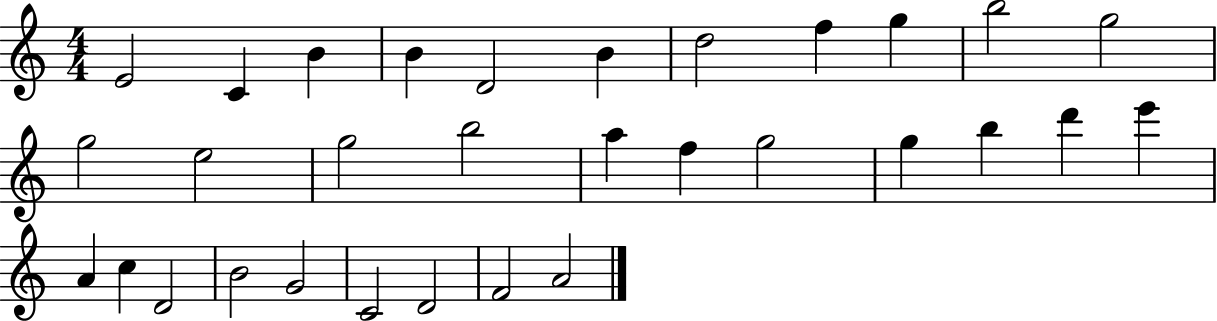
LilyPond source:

{
  \clef treble
  \numericTimeSignature
  \time 4/4
  \key c \major
  e'2 c'4 b'4 | b'4 d'2 b'4 | d''2 f''4 g''4 | b''2 g''2 | \break g''2 e''2 | g''2 b''2 | a''4 f''4 g''2 | g''4 b''4 d'''4 e'''4 | \break a'4 c''4 d'2 | b'2 g'2 | c'2 d'2 | f'2 a'2 | \break \bar "|."
}